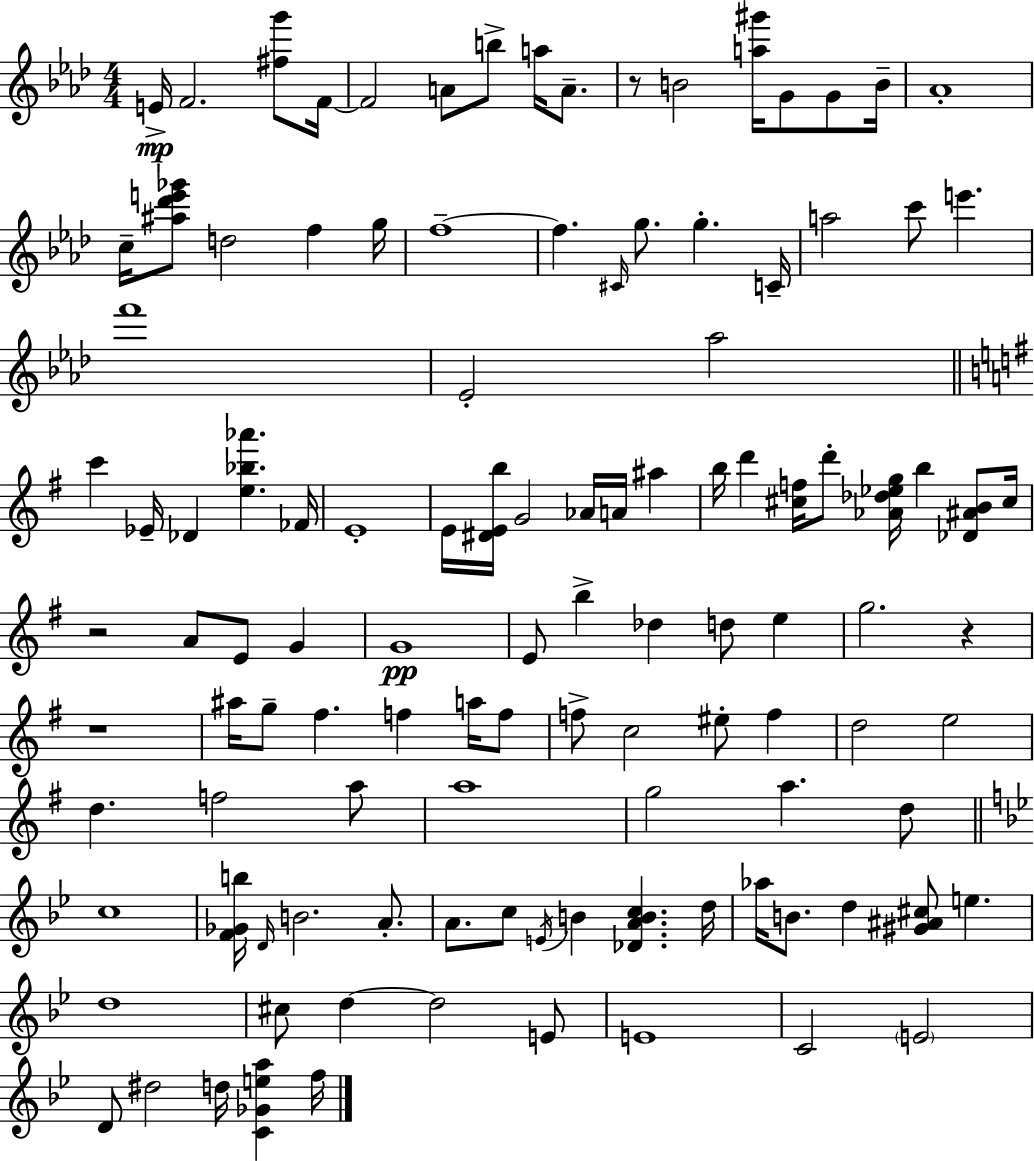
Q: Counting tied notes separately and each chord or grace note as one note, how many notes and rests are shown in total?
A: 114